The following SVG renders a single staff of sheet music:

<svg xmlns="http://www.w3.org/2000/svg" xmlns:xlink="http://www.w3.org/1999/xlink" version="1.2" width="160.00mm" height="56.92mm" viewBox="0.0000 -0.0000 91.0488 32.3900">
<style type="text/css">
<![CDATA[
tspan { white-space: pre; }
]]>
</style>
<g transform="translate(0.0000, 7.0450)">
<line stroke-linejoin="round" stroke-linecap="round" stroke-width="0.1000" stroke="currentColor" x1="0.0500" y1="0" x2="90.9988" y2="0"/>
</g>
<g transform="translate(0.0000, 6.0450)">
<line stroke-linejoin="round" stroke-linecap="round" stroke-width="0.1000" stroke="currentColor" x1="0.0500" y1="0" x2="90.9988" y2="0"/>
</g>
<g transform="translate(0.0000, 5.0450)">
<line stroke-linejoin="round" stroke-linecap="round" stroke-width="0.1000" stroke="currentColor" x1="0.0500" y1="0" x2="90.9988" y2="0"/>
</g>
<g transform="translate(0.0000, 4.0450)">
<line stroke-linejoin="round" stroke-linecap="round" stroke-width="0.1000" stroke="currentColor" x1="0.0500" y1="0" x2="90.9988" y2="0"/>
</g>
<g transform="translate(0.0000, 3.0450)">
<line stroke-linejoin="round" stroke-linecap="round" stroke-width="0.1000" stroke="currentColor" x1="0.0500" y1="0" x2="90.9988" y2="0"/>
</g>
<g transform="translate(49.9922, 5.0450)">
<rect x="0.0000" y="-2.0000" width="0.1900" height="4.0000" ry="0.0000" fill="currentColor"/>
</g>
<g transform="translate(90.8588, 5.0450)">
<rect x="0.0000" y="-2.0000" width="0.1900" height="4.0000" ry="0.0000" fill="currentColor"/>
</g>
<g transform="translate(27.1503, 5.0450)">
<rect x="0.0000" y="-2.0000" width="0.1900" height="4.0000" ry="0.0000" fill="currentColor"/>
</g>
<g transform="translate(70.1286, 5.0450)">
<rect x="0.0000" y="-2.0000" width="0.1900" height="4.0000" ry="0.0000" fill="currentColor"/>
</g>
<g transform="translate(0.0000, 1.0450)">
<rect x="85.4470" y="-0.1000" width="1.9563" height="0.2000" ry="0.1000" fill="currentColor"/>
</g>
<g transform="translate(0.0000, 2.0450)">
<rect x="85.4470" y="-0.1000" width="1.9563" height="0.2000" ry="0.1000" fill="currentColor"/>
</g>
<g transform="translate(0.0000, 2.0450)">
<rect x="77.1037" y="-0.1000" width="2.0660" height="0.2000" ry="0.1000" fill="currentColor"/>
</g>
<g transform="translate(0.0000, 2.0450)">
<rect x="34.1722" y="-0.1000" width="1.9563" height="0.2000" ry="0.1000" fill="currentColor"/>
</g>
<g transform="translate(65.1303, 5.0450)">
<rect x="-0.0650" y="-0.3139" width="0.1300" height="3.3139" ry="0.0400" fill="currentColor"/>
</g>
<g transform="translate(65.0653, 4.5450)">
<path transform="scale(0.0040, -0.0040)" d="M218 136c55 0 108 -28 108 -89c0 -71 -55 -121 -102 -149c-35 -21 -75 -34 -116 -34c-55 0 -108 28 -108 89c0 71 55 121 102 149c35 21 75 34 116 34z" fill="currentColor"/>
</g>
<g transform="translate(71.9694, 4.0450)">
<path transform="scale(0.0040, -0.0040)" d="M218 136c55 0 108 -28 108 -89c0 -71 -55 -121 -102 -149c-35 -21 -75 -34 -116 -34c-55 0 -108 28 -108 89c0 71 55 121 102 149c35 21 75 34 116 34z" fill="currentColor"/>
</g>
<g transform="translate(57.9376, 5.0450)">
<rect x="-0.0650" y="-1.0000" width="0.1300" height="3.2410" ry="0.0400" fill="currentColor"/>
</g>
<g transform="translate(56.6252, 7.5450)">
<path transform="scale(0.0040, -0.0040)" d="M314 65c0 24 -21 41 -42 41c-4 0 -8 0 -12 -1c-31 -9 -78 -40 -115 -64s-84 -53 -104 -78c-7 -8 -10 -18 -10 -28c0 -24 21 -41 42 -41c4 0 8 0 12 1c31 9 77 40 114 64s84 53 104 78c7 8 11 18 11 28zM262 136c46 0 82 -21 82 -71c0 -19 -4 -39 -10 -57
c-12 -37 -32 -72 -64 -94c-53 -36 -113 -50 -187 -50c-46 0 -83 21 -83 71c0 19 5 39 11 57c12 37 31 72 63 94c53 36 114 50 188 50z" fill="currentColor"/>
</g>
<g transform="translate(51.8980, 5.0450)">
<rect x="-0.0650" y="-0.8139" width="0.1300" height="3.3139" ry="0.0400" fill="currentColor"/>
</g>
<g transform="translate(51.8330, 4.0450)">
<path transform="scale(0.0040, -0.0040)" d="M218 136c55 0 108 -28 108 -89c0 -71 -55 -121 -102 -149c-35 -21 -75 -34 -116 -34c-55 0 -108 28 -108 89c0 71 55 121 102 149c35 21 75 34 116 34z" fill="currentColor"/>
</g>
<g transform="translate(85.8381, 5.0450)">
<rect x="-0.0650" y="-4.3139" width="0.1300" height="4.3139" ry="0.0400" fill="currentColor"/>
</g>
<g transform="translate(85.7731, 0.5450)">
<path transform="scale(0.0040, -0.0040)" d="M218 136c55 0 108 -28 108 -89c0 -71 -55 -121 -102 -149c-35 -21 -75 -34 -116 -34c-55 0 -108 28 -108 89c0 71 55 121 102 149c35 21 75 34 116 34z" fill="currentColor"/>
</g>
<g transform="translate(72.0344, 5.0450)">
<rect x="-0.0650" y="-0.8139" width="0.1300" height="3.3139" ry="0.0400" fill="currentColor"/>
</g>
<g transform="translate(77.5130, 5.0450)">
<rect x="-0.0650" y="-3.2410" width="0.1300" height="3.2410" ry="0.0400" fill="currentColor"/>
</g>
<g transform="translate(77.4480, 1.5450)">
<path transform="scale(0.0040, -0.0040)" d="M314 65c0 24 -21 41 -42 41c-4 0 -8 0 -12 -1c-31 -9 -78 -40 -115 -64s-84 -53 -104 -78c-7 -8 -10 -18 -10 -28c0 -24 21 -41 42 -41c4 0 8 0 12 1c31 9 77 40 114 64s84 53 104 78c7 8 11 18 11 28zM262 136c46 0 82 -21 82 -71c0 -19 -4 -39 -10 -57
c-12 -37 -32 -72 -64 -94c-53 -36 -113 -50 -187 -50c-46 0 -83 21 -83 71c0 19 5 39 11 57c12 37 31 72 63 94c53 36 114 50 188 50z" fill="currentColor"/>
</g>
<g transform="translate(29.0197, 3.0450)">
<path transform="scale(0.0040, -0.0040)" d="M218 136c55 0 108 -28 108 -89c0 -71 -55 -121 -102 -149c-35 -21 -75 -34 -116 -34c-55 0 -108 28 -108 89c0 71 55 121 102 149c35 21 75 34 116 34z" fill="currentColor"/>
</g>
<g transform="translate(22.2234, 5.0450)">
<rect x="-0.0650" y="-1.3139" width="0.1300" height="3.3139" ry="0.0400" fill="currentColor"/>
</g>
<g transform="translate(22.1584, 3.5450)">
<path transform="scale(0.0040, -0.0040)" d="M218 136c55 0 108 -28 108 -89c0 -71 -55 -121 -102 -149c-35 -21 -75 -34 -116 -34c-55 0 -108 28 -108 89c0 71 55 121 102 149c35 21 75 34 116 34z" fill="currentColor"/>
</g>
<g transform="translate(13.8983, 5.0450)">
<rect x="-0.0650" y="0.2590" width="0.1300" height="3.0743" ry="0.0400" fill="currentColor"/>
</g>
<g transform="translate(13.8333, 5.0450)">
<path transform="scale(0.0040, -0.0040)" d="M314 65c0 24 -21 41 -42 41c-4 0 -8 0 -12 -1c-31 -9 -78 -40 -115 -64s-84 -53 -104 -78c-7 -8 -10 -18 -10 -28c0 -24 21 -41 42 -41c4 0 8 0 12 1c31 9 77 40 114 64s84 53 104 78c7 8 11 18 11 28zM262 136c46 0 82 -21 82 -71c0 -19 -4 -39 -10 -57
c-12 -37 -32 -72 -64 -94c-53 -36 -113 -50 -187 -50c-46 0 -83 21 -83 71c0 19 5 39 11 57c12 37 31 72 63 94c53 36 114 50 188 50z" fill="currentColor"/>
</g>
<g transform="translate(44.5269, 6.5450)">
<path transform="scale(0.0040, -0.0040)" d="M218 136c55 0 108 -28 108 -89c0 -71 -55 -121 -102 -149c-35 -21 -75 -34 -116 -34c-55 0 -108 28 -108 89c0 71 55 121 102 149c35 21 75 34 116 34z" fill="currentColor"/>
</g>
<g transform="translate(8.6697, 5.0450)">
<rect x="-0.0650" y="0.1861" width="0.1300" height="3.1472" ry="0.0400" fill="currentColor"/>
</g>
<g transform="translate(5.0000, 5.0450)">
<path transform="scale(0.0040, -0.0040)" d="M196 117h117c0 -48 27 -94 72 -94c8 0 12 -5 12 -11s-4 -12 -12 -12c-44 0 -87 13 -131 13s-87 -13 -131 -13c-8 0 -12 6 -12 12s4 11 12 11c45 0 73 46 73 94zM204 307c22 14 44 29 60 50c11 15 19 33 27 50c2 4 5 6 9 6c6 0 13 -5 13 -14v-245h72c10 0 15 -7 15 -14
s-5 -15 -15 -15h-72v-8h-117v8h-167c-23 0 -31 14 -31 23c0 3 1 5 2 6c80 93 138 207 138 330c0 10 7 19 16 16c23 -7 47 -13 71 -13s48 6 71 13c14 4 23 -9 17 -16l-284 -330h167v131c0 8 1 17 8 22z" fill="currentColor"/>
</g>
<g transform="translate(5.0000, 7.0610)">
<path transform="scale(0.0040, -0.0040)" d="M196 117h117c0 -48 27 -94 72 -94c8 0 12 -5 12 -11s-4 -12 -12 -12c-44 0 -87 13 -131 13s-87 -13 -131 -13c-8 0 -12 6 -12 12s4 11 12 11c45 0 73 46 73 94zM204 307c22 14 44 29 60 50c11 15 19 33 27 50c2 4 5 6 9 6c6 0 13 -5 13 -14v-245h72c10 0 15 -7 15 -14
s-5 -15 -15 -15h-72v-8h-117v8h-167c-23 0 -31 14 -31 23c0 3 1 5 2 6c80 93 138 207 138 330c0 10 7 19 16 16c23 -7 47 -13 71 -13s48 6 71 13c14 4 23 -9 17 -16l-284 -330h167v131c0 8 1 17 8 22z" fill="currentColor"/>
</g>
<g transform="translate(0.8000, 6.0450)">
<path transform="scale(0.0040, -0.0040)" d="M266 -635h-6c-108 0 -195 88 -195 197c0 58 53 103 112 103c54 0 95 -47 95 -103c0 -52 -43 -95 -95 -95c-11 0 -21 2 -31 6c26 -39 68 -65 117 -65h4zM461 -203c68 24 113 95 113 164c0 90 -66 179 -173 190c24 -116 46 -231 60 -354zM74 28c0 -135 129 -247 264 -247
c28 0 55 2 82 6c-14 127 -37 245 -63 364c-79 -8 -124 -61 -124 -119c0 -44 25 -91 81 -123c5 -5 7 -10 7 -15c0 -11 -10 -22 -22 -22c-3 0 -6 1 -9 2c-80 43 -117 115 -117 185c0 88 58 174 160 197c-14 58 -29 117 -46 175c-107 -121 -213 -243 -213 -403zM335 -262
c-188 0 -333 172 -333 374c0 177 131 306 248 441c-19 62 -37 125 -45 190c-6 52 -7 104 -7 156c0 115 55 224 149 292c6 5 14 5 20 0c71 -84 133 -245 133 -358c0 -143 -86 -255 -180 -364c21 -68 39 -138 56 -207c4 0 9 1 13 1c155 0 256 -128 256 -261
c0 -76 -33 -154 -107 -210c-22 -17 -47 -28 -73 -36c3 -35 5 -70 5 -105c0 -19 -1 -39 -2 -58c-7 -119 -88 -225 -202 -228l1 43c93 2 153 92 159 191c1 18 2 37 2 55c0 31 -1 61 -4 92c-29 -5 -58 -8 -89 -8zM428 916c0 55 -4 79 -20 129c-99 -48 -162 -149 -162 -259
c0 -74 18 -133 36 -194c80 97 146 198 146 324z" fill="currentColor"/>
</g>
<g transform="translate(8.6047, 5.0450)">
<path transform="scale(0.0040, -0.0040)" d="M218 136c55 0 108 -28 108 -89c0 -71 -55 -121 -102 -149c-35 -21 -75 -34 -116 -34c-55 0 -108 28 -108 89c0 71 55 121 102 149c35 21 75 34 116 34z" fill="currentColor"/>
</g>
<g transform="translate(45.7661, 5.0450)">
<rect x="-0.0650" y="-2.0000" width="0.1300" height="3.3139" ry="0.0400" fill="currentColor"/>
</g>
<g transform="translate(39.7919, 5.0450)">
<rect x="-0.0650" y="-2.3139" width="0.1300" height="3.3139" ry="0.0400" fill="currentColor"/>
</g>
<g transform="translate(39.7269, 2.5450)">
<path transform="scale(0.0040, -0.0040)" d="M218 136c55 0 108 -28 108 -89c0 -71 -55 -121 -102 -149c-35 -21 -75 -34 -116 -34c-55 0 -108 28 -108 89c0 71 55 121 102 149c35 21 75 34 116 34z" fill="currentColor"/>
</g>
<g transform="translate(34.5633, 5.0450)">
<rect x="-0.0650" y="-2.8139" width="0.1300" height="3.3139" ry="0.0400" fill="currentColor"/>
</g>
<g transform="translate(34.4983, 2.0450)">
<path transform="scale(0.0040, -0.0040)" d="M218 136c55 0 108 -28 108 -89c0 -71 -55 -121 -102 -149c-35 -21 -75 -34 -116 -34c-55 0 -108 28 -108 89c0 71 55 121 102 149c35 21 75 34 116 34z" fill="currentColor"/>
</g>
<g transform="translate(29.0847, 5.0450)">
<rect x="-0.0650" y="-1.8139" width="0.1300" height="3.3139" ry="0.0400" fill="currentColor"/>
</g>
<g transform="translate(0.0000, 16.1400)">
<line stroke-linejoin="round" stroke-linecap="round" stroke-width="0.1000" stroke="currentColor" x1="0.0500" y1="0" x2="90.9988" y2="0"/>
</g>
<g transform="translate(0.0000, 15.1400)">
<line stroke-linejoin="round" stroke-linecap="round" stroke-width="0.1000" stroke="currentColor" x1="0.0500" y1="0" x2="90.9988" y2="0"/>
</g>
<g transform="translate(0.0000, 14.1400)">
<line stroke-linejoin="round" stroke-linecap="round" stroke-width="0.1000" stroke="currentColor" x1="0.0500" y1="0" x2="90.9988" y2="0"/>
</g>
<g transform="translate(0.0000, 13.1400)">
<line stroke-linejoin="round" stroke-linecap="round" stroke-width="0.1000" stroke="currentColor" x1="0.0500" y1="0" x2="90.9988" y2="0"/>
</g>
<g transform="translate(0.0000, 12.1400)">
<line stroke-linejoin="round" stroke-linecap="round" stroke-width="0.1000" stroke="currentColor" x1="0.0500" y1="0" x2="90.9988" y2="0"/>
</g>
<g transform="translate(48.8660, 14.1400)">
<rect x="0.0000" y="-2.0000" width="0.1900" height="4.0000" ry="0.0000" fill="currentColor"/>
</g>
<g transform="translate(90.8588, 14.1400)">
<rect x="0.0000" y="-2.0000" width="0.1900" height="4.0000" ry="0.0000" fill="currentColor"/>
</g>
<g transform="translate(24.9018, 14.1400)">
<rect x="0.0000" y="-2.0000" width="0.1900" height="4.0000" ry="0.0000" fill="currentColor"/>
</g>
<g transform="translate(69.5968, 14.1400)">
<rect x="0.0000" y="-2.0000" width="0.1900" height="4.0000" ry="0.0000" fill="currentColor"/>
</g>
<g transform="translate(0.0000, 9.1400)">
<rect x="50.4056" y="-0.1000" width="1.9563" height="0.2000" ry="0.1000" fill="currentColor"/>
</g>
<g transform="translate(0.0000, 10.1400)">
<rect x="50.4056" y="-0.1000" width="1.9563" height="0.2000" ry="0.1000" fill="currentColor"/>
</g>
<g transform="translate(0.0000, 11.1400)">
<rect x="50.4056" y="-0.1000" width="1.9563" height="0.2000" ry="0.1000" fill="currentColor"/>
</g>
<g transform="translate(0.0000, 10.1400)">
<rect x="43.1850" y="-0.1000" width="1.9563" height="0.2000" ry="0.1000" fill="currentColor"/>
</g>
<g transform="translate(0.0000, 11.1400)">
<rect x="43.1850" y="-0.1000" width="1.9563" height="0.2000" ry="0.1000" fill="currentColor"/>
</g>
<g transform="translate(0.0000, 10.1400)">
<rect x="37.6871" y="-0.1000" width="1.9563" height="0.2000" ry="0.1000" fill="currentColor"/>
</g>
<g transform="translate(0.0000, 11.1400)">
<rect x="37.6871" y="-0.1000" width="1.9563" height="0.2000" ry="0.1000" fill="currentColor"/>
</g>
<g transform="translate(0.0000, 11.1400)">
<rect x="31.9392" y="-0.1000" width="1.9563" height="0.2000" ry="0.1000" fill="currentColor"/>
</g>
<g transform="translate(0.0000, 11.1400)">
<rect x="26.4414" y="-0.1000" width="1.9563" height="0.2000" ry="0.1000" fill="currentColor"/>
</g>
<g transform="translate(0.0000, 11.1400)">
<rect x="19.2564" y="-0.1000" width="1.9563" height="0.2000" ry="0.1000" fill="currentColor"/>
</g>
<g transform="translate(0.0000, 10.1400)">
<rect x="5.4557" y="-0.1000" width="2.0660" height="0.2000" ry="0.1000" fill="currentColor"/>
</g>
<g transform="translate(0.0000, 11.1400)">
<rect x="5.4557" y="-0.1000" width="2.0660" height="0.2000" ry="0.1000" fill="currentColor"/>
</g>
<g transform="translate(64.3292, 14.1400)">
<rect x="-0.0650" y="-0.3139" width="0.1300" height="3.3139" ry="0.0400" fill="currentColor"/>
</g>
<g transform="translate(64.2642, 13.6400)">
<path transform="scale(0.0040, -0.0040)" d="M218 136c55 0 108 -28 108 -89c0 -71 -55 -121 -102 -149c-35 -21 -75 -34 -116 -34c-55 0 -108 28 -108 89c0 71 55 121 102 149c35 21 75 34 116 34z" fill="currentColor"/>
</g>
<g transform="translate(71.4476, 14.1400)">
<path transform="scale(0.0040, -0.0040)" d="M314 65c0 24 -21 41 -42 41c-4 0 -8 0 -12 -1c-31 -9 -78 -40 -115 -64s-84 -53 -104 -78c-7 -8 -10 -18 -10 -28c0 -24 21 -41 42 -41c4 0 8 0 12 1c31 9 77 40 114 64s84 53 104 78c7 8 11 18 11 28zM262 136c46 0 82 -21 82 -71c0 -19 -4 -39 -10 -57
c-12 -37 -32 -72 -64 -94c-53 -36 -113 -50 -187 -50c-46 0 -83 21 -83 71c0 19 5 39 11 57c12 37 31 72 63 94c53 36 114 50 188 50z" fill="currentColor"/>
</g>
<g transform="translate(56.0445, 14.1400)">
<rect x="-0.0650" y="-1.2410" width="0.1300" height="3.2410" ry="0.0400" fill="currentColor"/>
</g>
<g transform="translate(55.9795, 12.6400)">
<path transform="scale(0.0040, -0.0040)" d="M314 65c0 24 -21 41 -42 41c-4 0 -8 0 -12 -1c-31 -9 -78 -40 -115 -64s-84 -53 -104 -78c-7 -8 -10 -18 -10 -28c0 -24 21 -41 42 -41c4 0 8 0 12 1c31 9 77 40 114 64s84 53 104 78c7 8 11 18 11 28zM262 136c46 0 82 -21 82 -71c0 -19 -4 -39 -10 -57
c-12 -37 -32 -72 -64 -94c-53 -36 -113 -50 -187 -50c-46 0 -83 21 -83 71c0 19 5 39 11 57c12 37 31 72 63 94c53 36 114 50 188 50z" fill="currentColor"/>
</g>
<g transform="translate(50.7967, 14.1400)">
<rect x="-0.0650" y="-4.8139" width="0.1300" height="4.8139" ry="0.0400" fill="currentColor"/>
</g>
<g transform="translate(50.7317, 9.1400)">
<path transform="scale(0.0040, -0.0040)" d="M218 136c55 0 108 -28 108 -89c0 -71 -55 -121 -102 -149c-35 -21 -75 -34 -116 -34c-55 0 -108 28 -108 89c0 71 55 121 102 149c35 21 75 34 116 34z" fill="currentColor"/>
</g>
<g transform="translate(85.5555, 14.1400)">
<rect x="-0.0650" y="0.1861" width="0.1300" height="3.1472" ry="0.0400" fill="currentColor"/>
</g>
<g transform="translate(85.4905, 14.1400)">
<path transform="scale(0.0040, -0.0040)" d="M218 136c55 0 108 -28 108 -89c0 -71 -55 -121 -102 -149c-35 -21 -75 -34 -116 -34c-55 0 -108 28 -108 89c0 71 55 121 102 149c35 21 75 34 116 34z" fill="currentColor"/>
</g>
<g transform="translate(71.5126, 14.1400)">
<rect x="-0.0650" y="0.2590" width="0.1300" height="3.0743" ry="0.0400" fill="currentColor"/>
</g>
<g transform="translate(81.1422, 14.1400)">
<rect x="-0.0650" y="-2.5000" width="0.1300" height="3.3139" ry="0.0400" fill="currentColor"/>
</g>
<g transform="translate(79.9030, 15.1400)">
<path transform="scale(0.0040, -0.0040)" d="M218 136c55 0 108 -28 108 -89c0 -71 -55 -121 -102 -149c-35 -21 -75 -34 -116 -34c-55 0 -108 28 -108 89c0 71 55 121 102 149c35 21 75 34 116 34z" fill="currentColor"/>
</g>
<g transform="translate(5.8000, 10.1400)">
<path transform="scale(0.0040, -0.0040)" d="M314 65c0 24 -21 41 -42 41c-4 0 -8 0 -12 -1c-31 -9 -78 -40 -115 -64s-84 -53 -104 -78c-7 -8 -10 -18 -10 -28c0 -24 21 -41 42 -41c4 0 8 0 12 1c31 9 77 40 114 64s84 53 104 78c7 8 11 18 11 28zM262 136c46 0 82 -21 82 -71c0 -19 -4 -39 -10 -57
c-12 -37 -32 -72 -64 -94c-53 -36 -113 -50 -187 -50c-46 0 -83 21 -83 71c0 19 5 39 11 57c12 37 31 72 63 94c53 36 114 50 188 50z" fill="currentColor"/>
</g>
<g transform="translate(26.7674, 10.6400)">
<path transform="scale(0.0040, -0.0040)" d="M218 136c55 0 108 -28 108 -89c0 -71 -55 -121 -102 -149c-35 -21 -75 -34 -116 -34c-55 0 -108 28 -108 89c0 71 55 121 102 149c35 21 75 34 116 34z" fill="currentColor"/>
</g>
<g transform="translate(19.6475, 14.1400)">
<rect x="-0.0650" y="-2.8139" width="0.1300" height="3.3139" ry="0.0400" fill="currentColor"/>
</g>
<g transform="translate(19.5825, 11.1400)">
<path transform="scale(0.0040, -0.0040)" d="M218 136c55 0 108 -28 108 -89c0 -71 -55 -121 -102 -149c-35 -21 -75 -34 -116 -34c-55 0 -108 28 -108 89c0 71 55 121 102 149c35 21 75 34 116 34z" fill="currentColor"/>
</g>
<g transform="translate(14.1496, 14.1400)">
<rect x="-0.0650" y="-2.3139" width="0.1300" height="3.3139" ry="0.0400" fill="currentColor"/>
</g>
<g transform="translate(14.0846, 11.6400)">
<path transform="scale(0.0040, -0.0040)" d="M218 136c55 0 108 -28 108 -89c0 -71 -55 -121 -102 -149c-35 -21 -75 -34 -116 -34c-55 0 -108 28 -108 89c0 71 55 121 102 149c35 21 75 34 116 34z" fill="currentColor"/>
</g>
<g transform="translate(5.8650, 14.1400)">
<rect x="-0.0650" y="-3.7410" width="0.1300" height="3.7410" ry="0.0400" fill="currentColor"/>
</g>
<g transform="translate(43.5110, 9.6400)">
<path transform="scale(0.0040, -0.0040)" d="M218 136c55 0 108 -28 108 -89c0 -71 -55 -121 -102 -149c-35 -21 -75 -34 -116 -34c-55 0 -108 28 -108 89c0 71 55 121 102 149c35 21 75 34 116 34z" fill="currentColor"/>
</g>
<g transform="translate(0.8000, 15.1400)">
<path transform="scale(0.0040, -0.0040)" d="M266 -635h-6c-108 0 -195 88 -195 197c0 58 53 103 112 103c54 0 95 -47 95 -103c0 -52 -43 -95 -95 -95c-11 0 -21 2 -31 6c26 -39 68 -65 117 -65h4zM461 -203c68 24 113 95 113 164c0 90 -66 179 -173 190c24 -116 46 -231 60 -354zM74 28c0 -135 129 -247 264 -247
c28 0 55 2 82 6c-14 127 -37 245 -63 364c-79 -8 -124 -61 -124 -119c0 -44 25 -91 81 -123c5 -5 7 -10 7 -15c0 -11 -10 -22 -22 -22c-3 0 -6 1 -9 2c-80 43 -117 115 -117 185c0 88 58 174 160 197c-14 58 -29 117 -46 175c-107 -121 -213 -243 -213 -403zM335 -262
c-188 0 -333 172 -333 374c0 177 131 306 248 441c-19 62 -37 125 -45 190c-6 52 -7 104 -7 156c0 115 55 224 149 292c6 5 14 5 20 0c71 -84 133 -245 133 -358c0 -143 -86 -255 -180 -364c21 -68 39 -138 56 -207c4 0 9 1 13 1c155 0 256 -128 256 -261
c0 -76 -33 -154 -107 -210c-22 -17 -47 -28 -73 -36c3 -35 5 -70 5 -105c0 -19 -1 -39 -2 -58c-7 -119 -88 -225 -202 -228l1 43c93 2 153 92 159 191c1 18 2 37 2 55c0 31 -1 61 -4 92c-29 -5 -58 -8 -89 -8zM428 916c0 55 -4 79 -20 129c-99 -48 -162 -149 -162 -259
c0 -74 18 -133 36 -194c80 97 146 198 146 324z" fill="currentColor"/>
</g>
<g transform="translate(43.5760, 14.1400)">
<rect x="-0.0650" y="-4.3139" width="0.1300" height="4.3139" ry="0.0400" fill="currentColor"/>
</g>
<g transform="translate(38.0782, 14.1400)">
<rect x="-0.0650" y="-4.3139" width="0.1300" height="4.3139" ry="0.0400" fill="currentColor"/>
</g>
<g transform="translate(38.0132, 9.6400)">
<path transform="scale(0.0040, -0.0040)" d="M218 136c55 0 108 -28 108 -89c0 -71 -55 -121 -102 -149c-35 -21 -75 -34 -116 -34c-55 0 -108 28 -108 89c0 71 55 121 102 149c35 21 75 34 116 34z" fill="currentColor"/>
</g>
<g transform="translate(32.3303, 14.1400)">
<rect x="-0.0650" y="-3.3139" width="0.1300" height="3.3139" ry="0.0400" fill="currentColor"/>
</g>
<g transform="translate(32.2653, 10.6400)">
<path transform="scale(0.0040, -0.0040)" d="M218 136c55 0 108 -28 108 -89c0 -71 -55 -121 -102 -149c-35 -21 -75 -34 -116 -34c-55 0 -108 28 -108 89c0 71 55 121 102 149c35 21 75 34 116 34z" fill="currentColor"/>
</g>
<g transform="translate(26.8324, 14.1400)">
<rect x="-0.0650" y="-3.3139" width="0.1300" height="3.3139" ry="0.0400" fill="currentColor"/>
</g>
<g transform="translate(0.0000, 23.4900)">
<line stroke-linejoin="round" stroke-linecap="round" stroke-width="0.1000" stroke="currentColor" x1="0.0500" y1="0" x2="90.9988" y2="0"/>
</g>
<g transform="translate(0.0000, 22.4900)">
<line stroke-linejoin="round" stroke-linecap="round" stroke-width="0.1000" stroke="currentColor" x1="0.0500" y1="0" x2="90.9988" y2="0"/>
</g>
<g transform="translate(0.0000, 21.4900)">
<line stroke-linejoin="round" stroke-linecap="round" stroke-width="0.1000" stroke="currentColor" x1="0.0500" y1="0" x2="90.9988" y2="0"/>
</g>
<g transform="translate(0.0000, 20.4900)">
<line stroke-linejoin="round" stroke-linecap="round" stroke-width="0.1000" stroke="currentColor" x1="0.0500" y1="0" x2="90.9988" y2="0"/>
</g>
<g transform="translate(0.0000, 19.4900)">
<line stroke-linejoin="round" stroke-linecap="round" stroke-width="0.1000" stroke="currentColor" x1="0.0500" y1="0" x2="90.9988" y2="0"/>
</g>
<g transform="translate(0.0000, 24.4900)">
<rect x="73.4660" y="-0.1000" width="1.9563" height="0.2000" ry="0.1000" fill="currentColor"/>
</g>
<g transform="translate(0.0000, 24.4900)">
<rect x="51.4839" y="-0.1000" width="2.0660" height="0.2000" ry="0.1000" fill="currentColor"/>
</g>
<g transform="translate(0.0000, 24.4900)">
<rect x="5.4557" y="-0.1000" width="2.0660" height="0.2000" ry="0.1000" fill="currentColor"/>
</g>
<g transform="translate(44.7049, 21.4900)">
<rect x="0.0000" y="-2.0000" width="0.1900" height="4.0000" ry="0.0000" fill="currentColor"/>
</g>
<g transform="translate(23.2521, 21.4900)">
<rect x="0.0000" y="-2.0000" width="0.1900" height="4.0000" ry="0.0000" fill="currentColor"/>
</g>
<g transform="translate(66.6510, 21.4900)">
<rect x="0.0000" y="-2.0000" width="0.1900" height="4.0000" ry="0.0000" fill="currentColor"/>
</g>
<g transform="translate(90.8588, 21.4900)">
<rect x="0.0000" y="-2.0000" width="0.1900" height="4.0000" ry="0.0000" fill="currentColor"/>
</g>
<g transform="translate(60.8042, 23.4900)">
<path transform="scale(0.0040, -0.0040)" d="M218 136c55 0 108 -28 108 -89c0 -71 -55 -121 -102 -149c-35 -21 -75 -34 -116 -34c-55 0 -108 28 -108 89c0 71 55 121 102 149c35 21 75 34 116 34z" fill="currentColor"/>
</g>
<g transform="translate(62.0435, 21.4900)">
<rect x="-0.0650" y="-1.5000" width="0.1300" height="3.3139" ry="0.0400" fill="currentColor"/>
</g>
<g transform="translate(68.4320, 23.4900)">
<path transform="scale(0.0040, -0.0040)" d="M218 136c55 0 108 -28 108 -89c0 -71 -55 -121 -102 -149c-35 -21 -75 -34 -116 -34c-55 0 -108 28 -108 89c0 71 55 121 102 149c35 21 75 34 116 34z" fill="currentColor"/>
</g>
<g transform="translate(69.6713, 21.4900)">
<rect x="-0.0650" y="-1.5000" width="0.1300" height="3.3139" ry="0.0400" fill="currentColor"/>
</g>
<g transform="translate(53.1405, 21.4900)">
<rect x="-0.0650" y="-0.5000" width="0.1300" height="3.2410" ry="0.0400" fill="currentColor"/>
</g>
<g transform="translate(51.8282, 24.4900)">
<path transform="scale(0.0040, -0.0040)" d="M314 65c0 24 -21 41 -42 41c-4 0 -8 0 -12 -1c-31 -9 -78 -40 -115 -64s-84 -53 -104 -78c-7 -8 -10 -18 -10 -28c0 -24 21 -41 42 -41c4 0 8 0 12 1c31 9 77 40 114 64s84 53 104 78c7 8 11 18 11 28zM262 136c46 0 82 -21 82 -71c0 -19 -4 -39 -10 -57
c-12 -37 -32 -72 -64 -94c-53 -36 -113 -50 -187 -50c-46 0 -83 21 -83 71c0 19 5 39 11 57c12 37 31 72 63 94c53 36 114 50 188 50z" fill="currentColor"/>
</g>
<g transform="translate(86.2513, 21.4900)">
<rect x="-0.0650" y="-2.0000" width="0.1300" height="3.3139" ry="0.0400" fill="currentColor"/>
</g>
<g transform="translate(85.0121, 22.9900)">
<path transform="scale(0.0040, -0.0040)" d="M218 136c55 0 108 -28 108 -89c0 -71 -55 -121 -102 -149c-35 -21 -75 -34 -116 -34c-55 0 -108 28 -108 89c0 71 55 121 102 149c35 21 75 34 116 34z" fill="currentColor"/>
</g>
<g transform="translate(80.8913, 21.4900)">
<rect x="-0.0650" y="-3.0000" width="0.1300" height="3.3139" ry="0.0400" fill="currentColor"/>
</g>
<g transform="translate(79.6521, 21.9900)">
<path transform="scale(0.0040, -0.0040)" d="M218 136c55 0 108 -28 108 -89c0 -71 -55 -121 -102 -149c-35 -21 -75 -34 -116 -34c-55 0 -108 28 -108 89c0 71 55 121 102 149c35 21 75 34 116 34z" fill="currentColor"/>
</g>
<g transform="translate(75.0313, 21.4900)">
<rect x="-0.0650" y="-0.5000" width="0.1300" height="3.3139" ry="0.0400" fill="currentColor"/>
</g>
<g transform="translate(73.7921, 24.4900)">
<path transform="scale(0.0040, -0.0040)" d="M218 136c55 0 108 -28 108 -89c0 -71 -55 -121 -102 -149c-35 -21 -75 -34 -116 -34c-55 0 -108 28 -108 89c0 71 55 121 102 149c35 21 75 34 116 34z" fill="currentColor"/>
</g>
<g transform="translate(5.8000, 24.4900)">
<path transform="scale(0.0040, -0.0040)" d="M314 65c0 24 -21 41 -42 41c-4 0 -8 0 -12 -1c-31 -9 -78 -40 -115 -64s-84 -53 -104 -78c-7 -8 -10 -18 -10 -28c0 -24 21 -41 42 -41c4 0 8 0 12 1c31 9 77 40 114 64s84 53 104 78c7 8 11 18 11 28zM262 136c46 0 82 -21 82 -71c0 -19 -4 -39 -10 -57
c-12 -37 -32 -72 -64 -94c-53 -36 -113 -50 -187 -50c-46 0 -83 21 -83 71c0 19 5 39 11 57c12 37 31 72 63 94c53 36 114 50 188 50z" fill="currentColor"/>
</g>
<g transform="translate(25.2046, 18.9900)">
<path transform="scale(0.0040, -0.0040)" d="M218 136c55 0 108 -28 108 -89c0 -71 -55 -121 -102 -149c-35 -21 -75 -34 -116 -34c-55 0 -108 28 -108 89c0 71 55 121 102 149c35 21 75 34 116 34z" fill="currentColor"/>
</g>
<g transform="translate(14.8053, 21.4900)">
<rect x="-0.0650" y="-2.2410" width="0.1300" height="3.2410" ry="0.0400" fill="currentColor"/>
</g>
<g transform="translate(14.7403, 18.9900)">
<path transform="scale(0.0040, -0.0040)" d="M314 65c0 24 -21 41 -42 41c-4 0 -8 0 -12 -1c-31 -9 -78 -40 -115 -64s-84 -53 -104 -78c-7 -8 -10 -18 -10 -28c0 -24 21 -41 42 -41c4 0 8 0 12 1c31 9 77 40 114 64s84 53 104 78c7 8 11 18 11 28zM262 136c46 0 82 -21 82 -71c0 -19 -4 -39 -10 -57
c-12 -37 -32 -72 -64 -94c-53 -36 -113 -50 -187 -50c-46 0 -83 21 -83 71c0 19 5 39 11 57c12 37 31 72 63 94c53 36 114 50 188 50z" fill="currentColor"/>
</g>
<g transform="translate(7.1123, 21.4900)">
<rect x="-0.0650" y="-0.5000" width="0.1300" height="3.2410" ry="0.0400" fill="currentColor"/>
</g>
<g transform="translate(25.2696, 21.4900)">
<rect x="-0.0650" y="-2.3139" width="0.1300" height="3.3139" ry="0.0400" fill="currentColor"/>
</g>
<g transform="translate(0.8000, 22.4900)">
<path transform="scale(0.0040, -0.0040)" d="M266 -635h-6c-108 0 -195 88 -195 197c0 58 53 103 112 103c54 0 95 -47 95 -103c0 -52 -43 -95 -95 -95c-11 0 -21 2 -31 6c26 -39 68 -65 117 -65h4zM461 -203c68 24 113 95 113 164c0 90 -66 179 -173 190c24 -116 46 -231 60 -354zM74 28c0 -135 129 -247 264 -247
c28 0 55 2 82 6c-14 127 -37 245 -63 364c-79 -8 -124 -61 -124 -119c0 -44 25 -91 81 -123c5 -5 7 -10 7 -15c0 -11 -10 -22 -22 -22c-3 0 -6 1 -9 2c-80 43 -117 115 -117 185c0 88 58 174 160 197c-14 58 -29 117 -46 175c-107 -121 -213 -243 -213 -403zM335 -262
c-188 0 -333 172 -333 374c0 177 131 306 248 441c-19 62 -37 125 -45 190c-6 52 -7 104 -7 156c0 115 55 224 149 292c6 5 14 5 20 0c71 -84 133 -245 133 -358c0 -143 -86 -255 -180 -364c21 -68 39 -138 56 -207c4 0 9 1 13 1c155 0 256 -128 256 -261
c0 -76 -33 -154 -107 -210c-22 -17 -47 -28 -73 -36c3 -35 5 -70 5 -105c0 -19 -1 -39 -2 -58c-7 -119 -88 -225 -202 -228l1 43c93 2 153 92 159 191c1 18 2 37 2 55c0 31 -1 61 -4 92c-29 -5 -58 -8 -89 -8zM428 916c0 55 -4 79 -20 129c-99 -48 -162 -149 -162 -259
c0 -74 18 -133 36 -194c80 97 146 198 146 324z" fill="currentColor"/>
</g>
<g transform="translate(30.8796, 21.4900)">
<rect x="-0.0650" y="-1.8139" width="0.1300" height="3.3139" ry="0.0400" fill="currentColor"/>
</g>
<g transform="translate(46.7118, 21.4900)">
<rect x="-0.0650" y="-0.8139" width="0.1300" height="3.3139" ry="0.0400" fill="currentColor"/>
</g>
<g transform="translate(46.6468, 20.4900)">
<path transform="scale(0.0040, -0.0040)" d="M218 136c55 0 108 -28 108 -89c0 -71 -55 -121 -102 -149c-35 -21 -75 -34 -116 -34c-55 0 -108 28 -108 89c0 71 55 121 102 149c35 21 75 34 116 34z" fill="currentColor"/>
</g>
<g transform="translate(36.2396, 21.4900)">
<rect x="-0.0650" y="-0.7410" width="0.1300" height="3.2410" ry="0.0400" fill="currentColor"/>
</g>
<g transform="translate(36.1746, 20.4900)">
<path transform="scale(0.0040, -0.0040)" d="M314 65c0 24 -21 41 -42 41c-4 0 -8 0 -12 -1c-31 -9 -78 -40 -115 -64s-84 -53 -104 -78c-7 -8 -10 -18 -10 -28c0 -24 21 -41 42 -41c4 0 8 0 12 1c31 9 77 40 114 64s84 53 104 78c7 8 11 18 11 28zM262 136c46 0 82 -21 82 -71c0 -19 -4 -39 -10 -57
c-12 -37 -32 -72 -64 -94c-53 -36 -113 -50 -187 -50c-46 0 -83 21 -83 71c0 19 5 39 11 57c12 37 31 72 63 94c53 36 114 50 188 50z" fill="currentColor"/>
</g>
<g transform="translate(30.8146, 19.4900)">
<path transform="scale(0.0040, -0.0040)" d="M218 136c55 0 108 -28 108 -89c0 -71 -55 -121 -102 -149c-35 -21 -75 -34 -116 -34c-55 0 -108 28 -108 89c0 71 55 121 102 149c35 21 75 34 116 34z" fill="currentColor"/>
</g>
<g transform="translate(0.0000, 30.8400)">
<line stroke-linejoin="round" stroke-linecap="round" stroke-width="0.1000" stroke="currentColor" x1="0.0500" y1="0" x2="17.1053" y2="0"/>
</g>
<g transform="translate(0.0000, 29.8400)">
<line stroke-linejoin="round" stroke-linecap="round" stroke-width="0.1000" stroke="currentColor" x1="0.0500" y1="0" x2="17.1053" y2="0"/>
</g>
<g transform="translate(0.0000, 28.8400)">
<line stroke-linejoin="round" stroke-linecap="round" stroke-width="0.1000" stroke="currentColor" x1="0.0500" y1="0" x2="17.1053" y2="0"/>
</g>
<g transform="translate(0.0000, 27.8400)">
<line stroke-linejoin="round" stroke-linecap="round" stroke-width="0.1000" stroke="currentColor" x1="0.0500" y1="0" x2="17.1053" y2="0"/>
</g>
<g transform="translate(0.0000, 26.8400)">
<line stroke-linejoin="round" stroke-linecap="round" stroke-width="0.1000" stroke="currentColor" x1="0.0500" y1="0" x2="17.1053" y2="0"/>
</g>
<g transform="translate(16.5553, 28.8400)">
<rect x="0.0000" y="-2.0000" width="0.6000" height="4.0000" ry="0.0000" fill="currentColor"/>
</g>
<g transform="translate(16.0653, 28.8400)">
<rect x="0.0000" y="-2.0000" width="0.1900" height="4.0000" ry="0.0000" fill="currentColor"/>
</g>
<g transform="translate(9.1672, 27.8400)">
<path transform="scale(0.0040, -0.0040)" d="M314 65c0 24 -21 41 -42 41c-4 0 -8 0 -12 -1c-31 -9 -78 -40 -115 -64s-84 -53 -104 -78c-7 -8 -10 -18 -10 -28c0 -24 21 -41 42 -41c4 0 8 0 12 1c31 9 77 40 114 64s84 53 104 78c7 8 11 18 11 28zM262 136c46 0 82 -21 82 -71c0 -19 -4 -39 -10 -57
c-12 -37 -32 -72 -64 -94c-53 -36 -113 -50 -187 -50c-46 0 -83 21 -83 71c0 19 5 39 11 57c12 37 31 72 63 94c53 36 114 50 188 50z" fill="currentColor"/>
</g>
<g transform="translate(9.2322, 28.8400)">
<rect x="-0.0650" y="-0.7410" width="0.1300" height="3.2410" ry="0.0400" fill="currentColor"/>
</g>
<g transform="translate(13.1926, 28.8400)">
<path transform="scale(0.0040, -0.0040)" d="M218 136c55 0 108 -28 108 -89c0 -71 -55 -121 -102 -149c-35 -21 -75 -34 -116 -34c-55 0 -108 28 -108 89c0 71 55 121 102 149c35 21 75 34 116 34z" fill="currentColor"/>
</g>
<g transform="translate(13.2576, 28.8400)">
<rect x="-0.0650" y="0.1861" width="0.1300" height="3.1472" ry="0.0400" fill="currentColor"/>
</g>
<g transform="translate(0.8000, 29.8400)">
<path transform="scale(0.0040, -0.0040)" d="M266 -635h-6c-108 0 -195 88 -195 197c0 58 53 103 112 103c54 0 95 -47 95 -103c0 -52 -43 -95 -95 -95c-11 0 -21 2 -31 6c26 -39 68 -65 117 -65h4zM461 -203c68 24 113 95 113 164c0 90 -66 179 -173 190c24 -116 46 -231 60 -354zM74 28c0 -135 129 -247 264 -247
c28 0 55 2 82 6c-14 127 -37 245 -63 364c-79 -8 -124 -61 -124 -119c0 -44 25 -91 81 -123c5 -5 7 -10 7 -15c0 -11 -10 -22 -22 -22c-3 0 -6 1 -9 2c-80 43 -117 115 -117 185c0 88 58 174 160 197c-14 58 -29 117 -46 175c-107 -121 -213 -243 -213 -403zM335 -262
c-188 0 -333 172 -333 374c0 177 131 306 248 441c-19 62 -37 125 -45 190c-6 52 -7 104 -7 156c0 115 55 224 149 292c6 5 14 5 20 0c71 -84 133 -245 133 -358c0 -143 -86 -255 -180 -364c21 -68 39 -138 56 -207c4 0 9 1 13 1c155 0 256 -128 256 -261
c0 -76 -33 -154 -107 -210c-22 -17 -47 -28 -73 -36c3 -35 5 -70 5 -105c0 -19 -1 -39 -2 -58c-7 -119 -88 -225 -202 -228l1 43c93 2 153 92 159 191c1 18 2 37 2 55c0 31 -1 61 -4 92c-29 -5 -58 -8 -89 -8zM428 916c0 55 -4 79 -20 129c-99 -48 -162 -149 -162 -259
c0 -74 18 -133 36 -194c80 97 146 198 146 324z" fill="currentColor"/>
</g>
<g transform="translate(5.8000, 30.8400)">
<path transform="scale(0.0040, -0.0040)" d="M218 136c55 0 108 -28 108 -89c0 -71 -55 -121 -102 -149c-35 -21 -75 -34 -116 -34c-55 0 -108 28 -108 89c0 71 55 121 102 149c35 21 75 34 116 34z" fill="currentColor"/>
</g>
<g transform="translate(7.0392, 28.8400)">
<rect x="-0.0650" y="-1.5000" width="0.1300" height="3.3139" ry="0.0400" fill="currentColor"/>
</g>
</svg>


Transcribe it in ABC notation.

X:1
T:
M:4/4
L:1/8
K:C
B2 B4 e2 | f2 a2 g2 F2 | d2 D4 c2 | d2 b4 d'2 |
c'4 g2 a2 | b2 b2 d'2 d'2 | e'2 e4 c2 | B4 G2 B2 |
C4 g4 | g2 f2 d4 | d2 C4 E2 | E2 C2 A2 F2 |
E2 d4 B2 |]